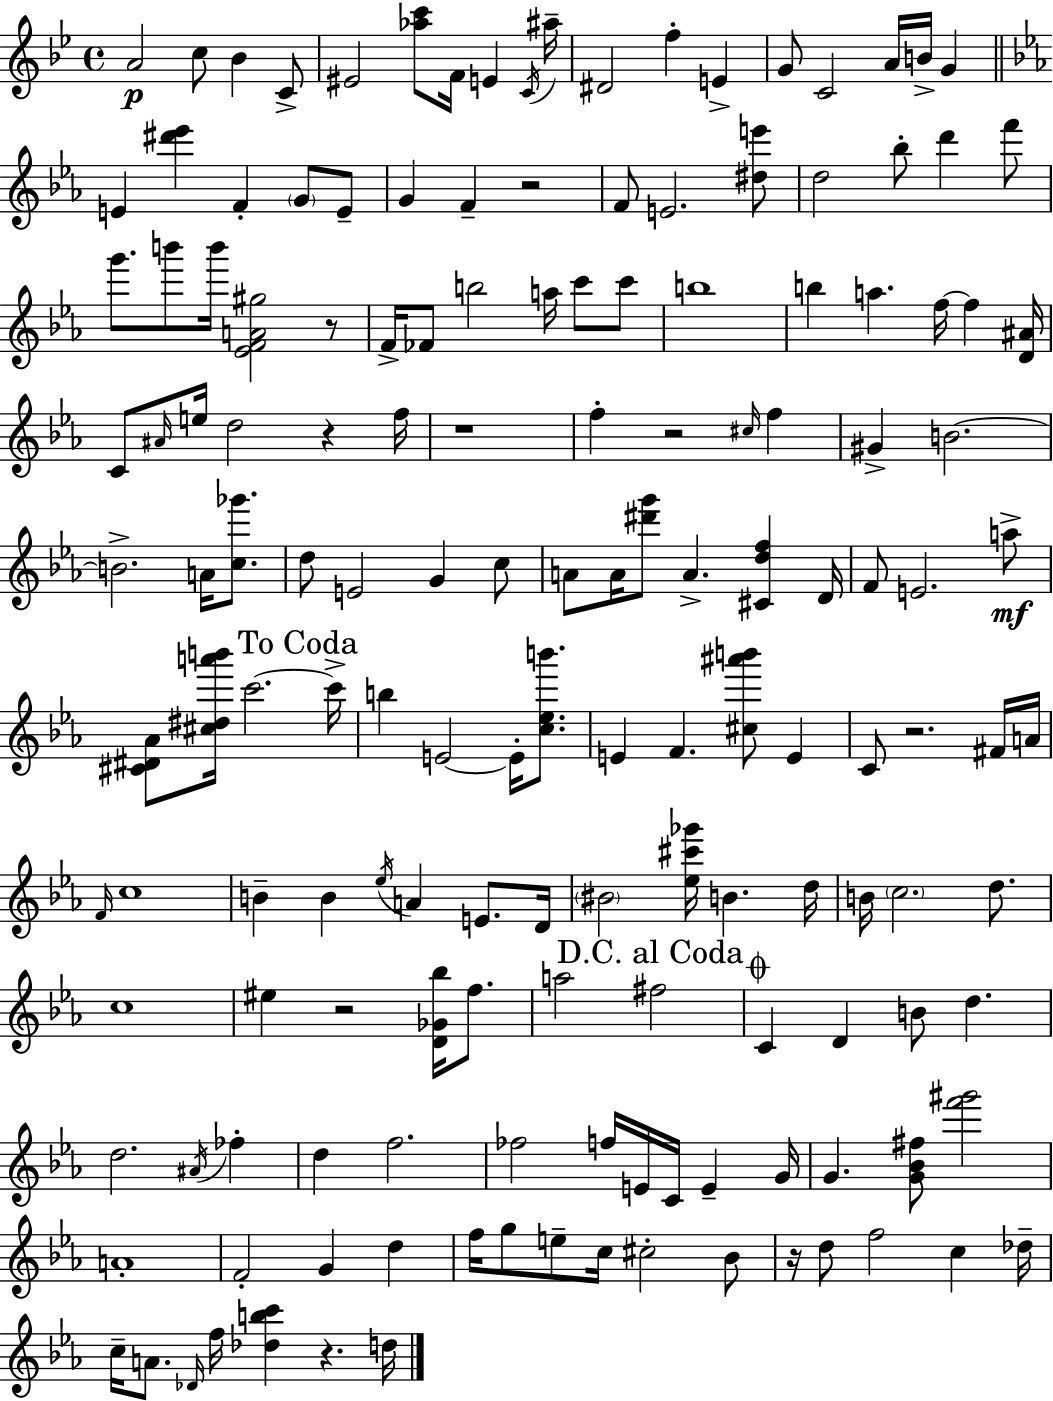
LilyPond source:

{
  \clef treble
  \time 4/4
  \defaultTimeSignature
  \key bes \major
  a'2\p c''8 bes'4 c'8-> | eis'2 <aes'' c'''>8 f'16 e'4 \acciaccatura { c'16 } ais''16-- | dis'2 f''4-. e'4-> | g'8 c'2 a'16 b'16-> g'4 | \break \bar "||" \break \key ees \major e'4 <dis''' ees'''>4 f'4-. \parenthesize g'8 e'8-- | g'4 f'4-- r2 | f'8 e'2. <dis'' e'''>8 | d''2 bes''8-. d'''4 f'''8 | \break g'''8. b'''8 b'''16 <ees' f' a' gis''>2 r8 | f'16-> fes'8 b''2 a''16 c'''8 c'''8 | b''1 | b''4 a''4. f''16~ f''4 <d' ais'>16 | \break c'8 \grace { ais'16 } e''16 d''2 r4 f''16 | r1 | f''4-. r2 \grace { cis''16 } f''4 | gis'4-> b'2.~ | \break b'2.-> a'16 <c'' ges'''>8. | d''8 e'2 g'4 c''8 | a'8 a'16 <dis''' g'''>8 a'4.-> <cis' d'' f''>4 d'16 | f'8 e'2. a''8->\mf | \break <cis' dis' aes'>8 <cis'' dis'' a''' b'''>16 c'''2.~ c'''16-> | \once \override Score.RehearsalMark.break-visibility = #begin-of-line-invisible \once \override Score.RehearsalMark.self-alignment-X = #RIGHT \mark "To Coda" b''4 e'2~ e'16-. <c'' ees'' b'''>8. | e'4 f'4. <cis'' ais''' b'''>8 e'4 | c'8 r2. fis'16 a'16 | \break \grace { f'16 } c''1 | b'4-- b'4 \acciaccatura { ees''16 } a'4 e'8. d'16 | \parenthesize bis'2 <ees'' cis''' ges'''>16 b'4. d''16 | b'16 \parenthesize c''2. d''8. | \break c''1 | eis''4 r2 <d' ges' bes''>16 f''8. | a''2 fis''2 | \once \override Score.RehearsalMark.break-visibility = #begin-of-line-invisible \once \override Score.RehearsalMark.self-alignment-X = #RIGHT \mark "D.C. al Coda" <>^\markup { \musicglyph "scripts.coda" } c'4 d'4 b'8 d''4. | \break d''2. \acciaccatura { ais'16 } fes''4-. | d''4 f''2. | fes''2 f''16 e'16 c'16 e'4-- g'16 | g'4. <g' bes' fis''>8 <f''' gis'''>2 | \break a'1-. | f'2-. g'4 d''4 | f''16 g''8 e''8-- c''16 cis''2-. bes'8 | r16 d''8 f''2 c''4 des''16-- | \break c''16-- a'8. \grace { des'16 } f''16 <des'' b'' c'''>4 r4. d''16 | \bar "|."
}